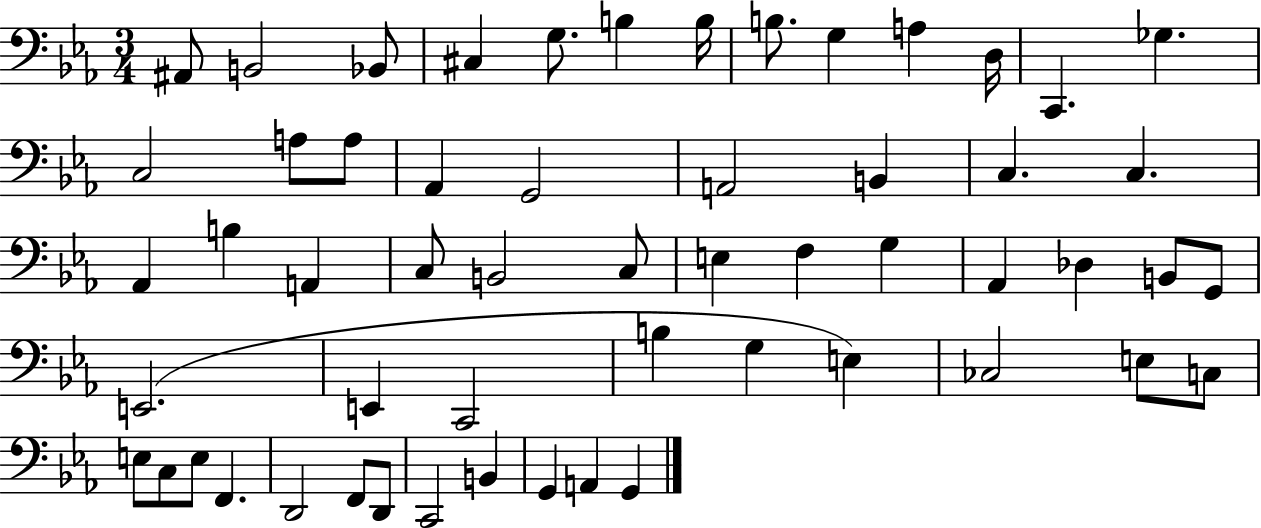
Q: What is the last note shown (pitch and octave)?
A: G2